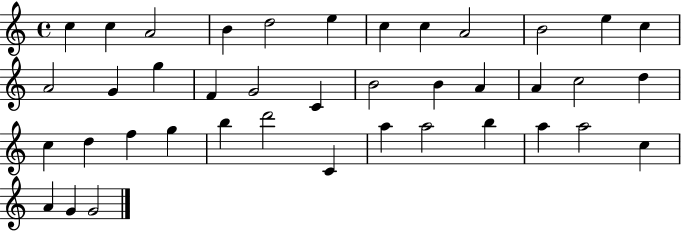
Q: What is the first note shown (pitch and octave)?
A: C5